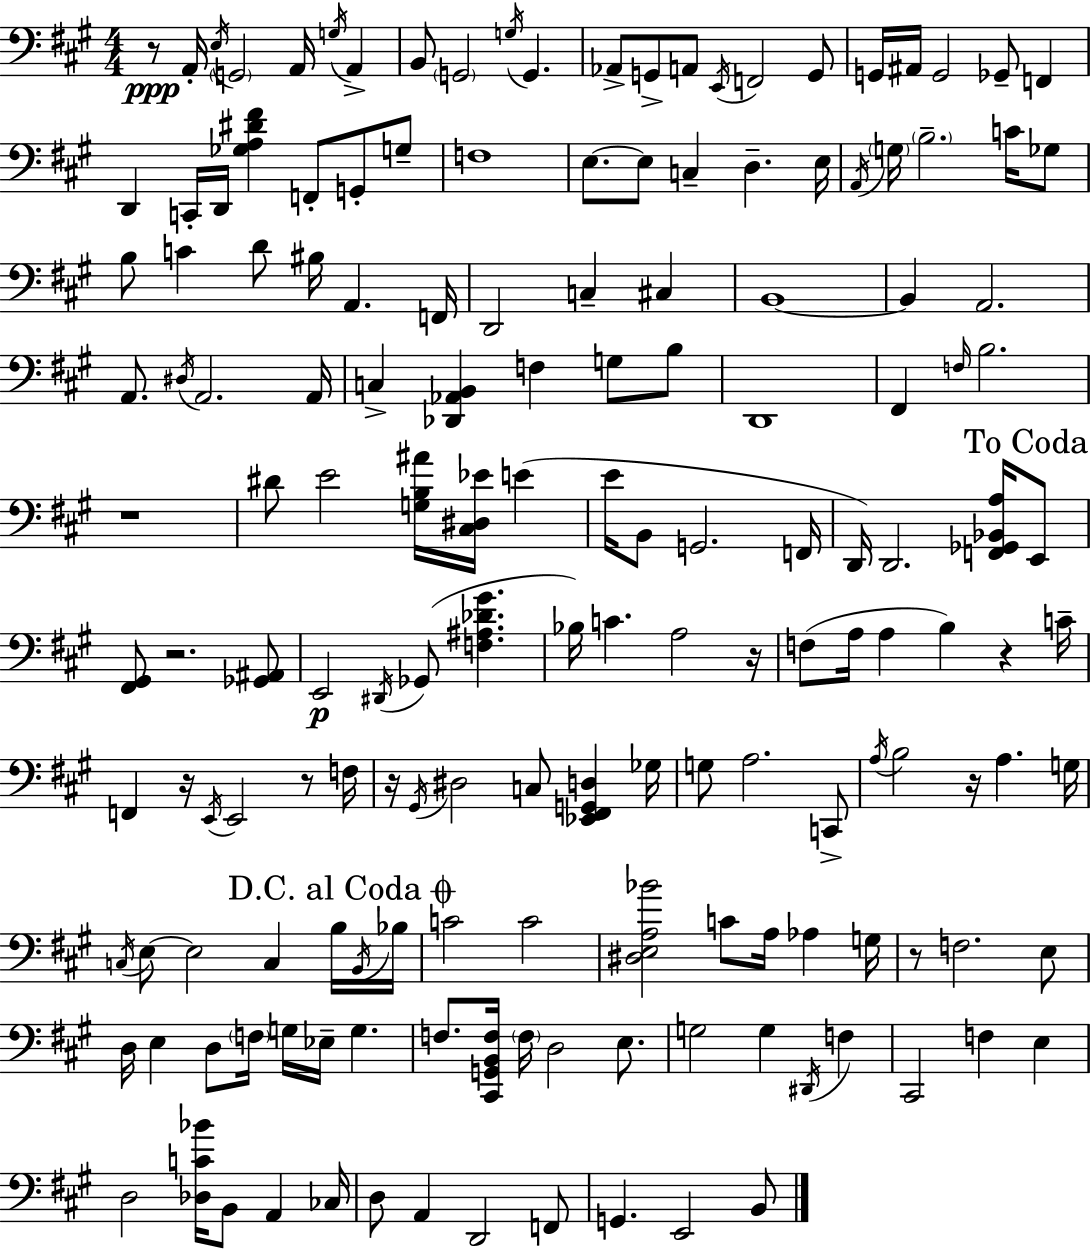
{
  \clef bass
  \numericTimeSignature
  \time 4/4
  \key a \major
  r8\ppp a,16-. \acciaccatura { e16 } \parenthesize g,2 a,16 \acciaccatura { g16 } a,4-> | b,8 \parenthesize g,2 \acciaccatura { g16 } g,4. | aes,8-> g,8-> a,8 \acciaccatura { e,16 } f,2 g,8 | g,16 ais,16 g,2 ges,8-- f,4 | \break d,4 c,16-. d,16 <ges a dis' fis'>4 f,8-. g,8-. g8-- | f1 | e8.~ e8 c4-- d4.-- e16 | \acciaccatura { a,16 } \parenthesize g16 \parenthesize b2.-- c'16 ges8 | \break b8 c'4 d'8 bis16 a,4. f,16 | d,2 c4-- cis4 | b,1~ | b,4 a,2. | \break a,8. \acciaccatura { dis16 } a,2. a,16 | c4-> <des, aes, b,>4 f4 g8 b8 | d,1 | fis,4 \grace { f16 } b2. | \break r1 | dis'8 e'2 <g b ais'>16 <cis dis ees'>16 e'4( | e'16 b,8 g,2. f,16 | d,16) d,2. <f, ges, bes, a>16 e,8 | \break \once \override Score.RehearsalMark.break-visibility = #begin-of-line-invisible \once \override Score.RehearsalMark.self-alignment-X = #RIGHT \mark "To Coda" <fis, gis,>8 r2. <ges, ais,>8 | e,2\p \acciaccatura { dis,16 }( ges,8 <f ais des' gis'>4. | bes16) c'4. a2 r16 | f8( a16 a4 b4) r4 c'16-- | \break f,4 r16 \acciaccatura { e,16 } e,2 r8 f16 | r16 \acciaccatura { gis,16 } dis2 c8 <ees, fis, g, d>4 ges16 | g8 a2. c,8-> | \acciaccatura { a16 } b2 r16 a4. g16 | \break \acciaccatura { c16 } e8~ e2 c4 b16 \acciaccatura { b,16 } bes16 | \once \override Score.RehearsalMark.break-visibility = #begin-of-line-invisible \once \override Score.RehearsalMark.self-alignment-X = #RIGHT \mark "D.C. al Coda" <>^\markup { \musicglyph "scripts.coda" } c'2 c'2 | <dis e a bes'>2 c'8 a16 aes4 g16 | r8 f2. e8 | \break d16 e4 d8 \parenthesize f16 g16 ees16-- g4. | f8. <cis, g, b, f>16 \parenthesize f16 d2 e8. | g2 g4 \acciaccatura { dis,16 } f4 | cis,2 f4 e4 | \break d2 <des c' bes'>16 b,8 a,4 ces16 | d8 a,4 d,2 f,8 | g,4. e,2 b,8 | \bar "|."
}